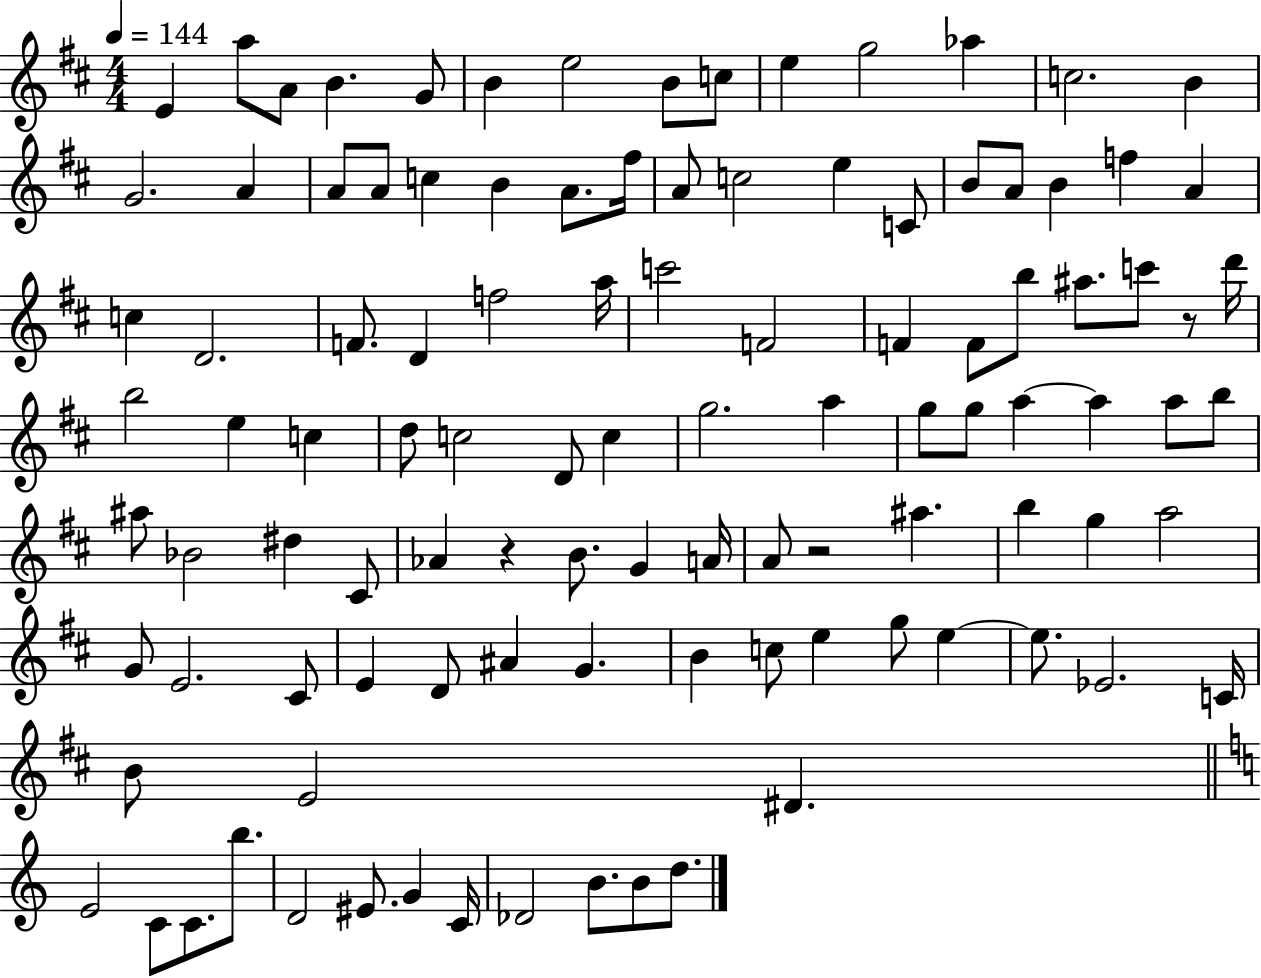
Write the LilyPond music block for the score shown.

{
  \clef treble
  \numericTimeSignature
  \time 4/4
  \key d \major
  \tempo 4 = 144
  e'4 a''8 a'8 b'4. g'8 | b'4 e''2 b'8 c''8 | e''4 g''2 aes''4 | c''2. b'4 | \break g'2. a'4 | a'8 a'8 c''4 b'4 a'8. fis''16 | a'8 c''2 e''4 c'8 | b'8 a'8 b'4 f''4 a'4 | \break c''4 d'2. | f'8. d'4 f''2 a''16 | c'''2 f'2 | f'4 f'8 b''8 ais''8. c'''8 r8 d'''16 | \break b''2 e''4 c''4 | d''8 c''2 d'8 c''4 | g''2. a''4 | g''8 g''8 a''4~ a''4 a''8 b''8 | \break ais''8 bes'2 dis''4 cis'8 | aes'4 r4 b'8. g'4 a'16 | a'8 r2 ais''4. | b''4 g''4 a''2 | \break g'8 e'2. cis'8 | e'4 d'8 ais'4 g'4. | b'4 c''8 e''4 g''8 e''4~ | e''8. ees'2. c'16 | \break b'8 e'2 dis'4. | \bar "||" \break \key c \major e'2 c'8 c'8. b''8. | d'2 eis'8. g'4 c'16 | des'2 b'8. b'8 d''8. | \bar "|."
}